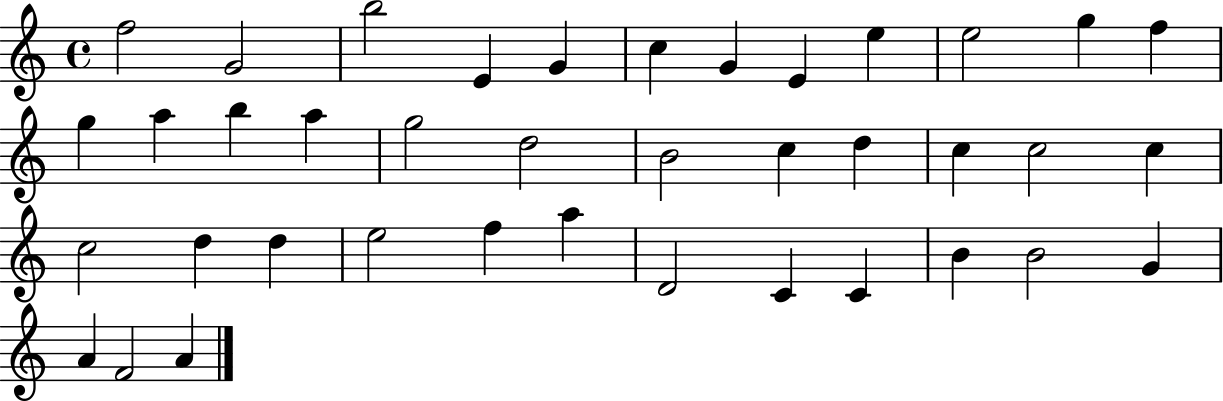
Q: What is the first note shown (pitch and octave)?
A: F5